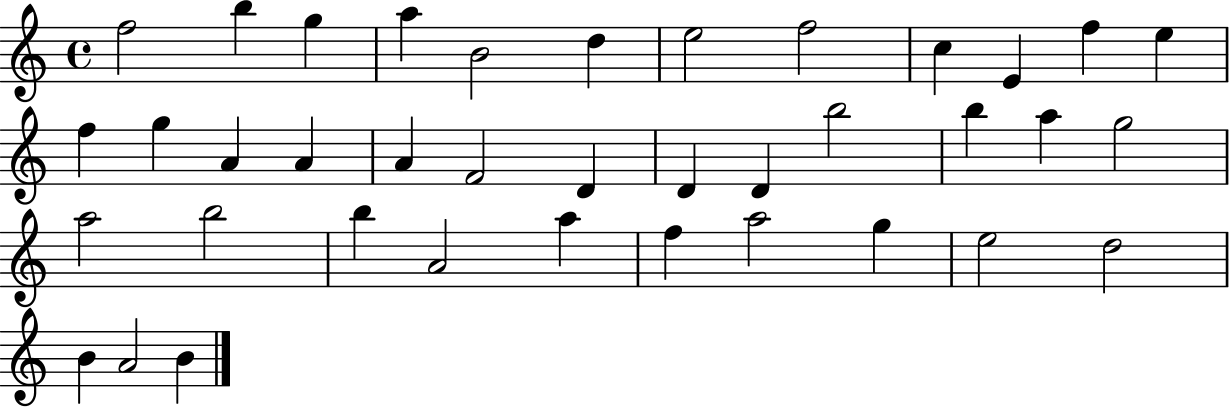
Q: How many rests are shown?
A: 0